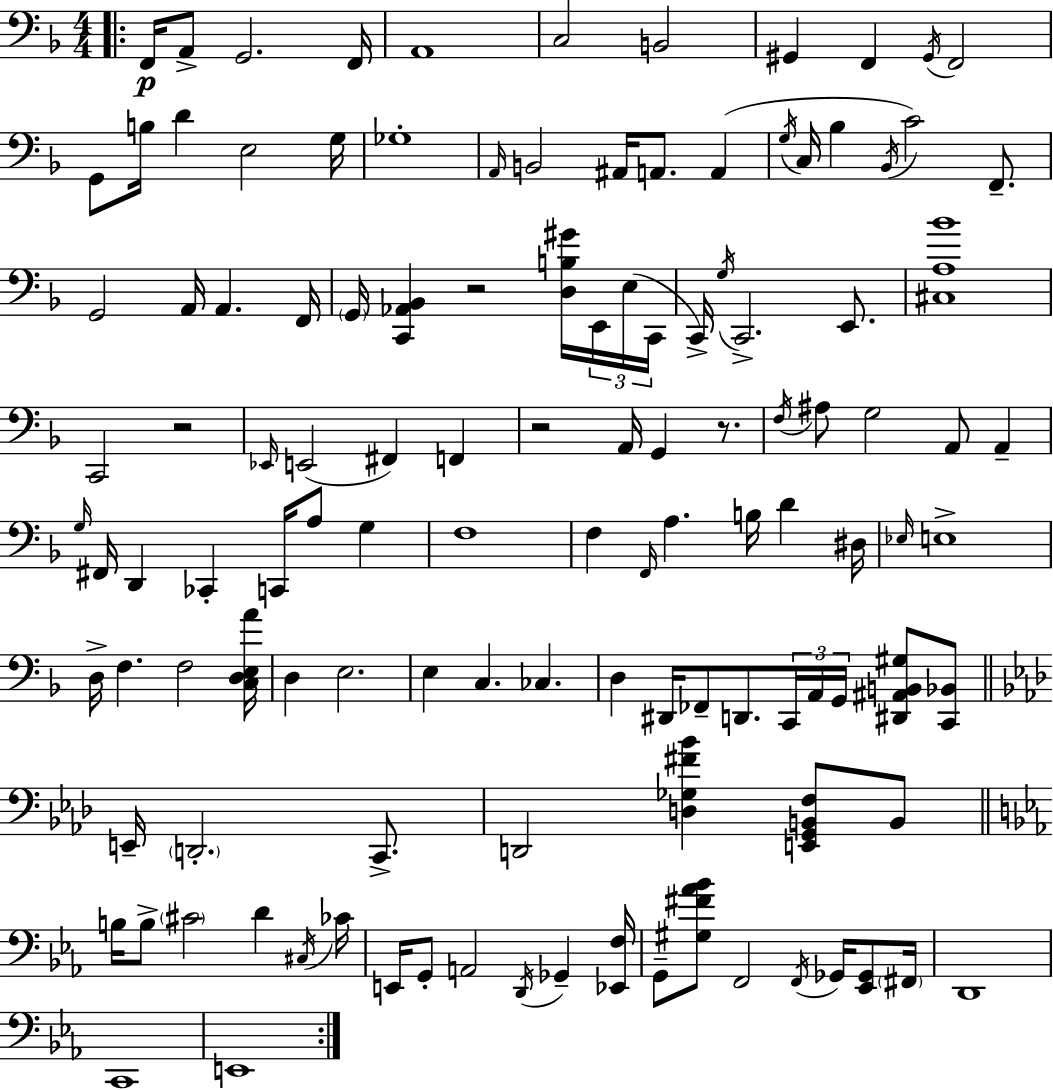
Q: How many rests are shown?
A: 4